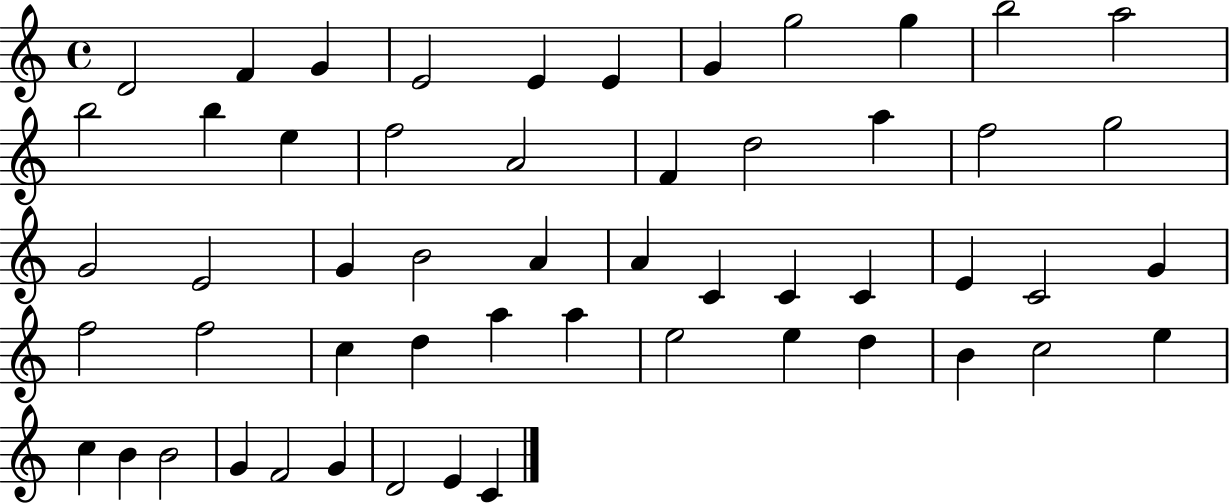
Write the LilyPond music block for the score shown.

{
  \clef treble
  \time 4/4
  \defaultTimeSignature
  \key c \major
  d'2 f'4 g'4 | e'2 e'4 e'4 | g'4 g''2 g''4 | b''2 a''2 | \break b''2 b''4 e''4 | f''2 a'2 | f'4 d''2 a''4 | f''2 g''2 | \break g'2 e'2 | g'4 b'2 a'4 | a'4 c'4 c'4 c'4 | e'4 c'2 g'4 | \break f''2 f''2 | c''4 d''4 a''4 a''4 | e''2 e''4 d''4 | b'4 c''2 e''4 | \break c''4 b'4 b'2 | g'4 f'2 g'4 | d'2 e'4 c'4 | \bar "|."
}